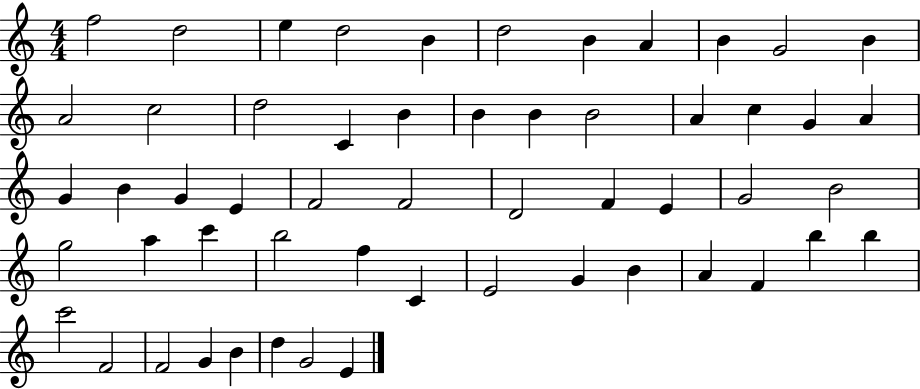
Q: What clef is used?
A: treble